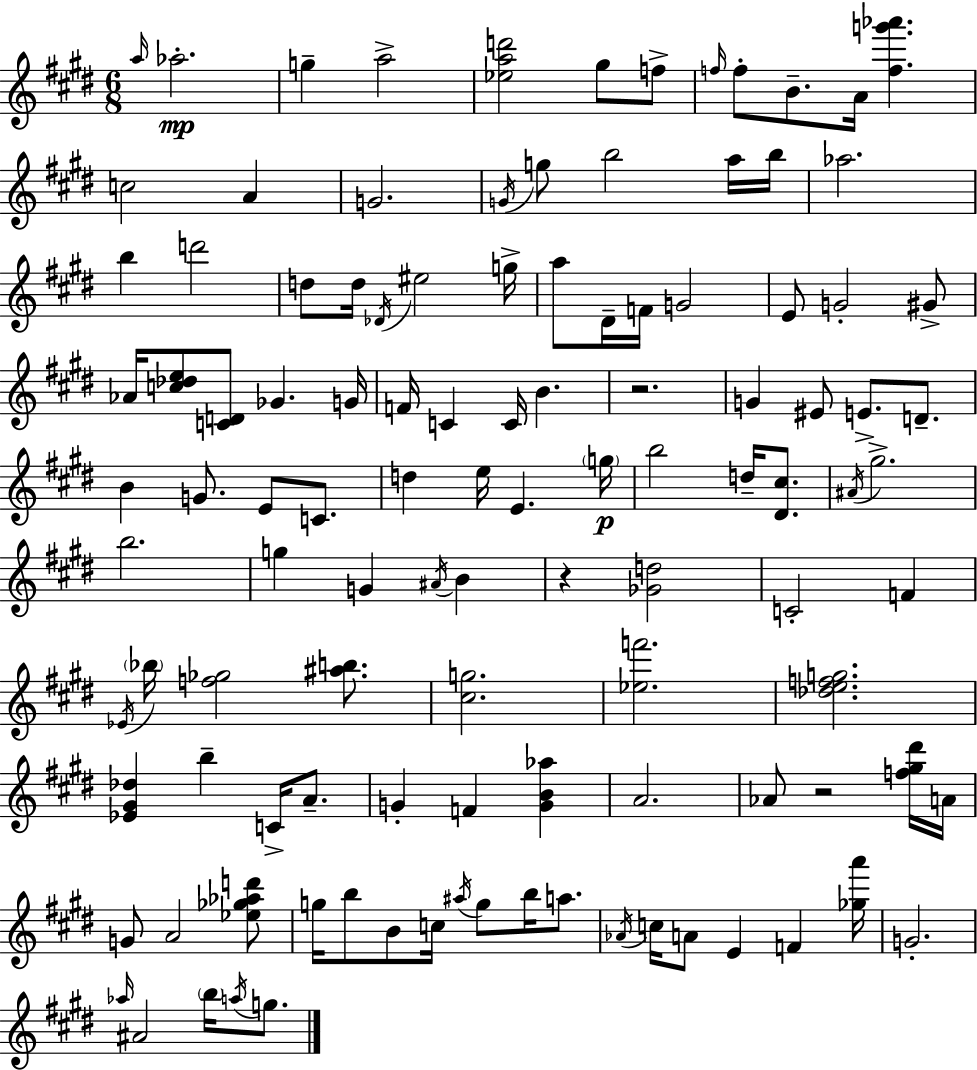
X:1
T:
M:6/8
L:1/8
K:E
{a/2} !mp!._a6 | !tenuto!=g2 !accent!a4 | [_ea=d']4 g !accent!=f | {=f/2} .=f !tenuto!B3/2 A/2 [=f=g'_a']3 |
=c4 A2 | =G6 | {/=G/2} =g b4 a/2 b/2 | _a6 |
b2 =d'4 | =d =d/2 {/_D/2} ^e4 !accent!=g/2 | a !tenuto!D/2 =F/2 =G4 | E .=G4 !accent!^G |
_A/2 [=c_de] [=C=D] _G3 =G/2 | =F/2 =C2 =C/2 B3 | z6 | =G2 ^E !accent!=E3/2 !tenuto!=D3/2 |
B2 =G3/2 E =C3/2 | =d2 e/2 E3 !p!=g/2 | b4 !tenuto!=d/2 [^Dc]3/2 | {/^A/2} !accent!g6 |
b6 | =g2 =G2 {/^A/2} B2 | z2 [_G=d]4 | .=C4 =F2 |
{/_E/2} _b/2 [=f_g]4 [^a=b]3/2 | [c=g]6 | [_e=f']6 | [_de=f=g]6 |
[_EG_d]2 !tenuto!b2 !accent!=C/2 !tenuto!A3/2 | .=G2 =F2 [=GB_a]2 | A6 | _A z4 [=fgd']/2 =A/2 |
=G A4 [_e_g_a=d'] | =g/2 b B =c/2 {/^a/2} =g b/2 =a3/2 | {/_A/2} =c/2 =A E2 =F2 [_g=a']/2 | .=G6 |
{_a/2} ^A4 b/2 {/=a/2} =g3/2 |]